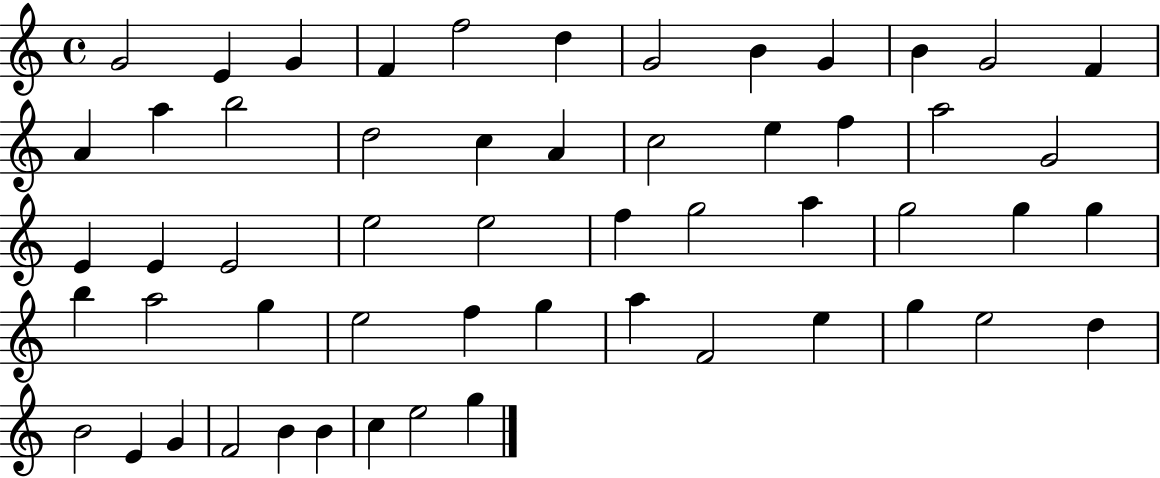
G4/h E4/q G4/q F4/q F5/h D5/q G4/h B4/q G4/q B4/q G4/h F4/q A4/q A5/q B5/h D5/h C5/q A4/q C5/h E5/q F5/q A5/h G4/h E4/q E4/q E4/h E5/h E5/h F5/q G5/h A5/q G5/h G5/q G5/q B5/q A5/h G5/q E5/h F5/q G5/q A5/q F4/h E5/q G5/q E5/h D5/q B4/h E4/q G4/q F4/h B4/q B4/q C5/q E5/h G5/q